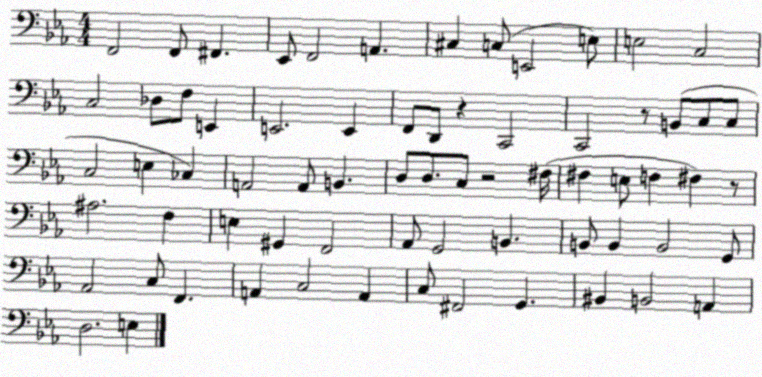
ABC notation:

X:1
T:
M:4/4
L:1/8
K:Eb clef=bass
F,,4 F,, ^F,,3 | E,, F,,4 =A,,3 | ^C,2 (=C, =E,,4 =E,) | =E,4 C,4 |
C,4 _D, F, =E,,2 | =E,,6 =E,,2 | F,, D,, z2 C,,4 | C,,4 z (=B,, C, C, |
C,4 =E,2 _C,2) | =A,,4 =A,, =B,,3 | D, D,3/2 C, z4 (^F,/2 | ^F,2 =E, =F,2 ^F,2) z |
^A,6 F,2 | =E,2 ^G,,2 F,,4 | A,, G,,4 =B,,3 | =B,, =B,,2 =B,,4 G,, |
A,,4 C, F,,3 | =A,,2 C,4 =A,,2 | C, ^F,,4 G,,3 | ^B,,2 =B,,4 =A,,2 |
D,6 =E,2 |]